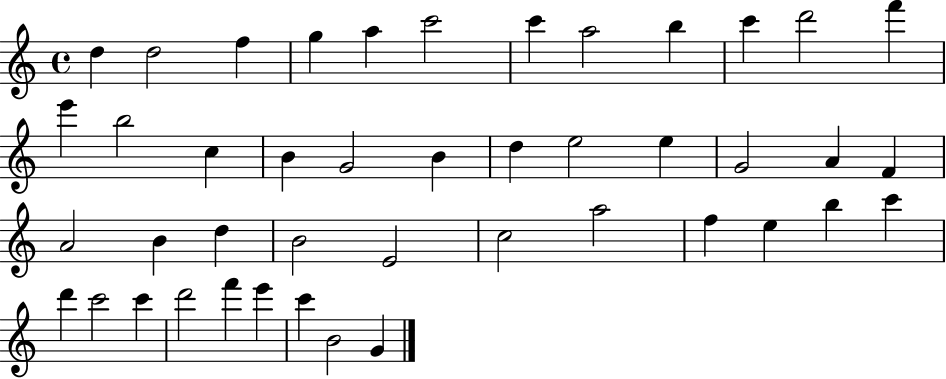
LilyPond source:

{
  \clef treble
  \time 4/4
  \defaultTimeSignature
  \key c \major
  d''4 d''2 f''4 | g''4 a''4 c'''2 | c'''4 a''2 b''4 | c'''4 d'''2 f'''4 | \break e'''4 b''2 c''4 | b'4 g'2 b'4 | d''4 e''2 e''4 | g'2 a'4 f'4 | \break a'2 b'4 d''4 | b'2 e'2 | c''2 a''2 | f''4 e''4 b''4 c'''4 | \break d'''4 c'''2 c'''4 | d'''2 f'''4 e'''4 | c'''4 b'2 g'4 | \bar "|."
}